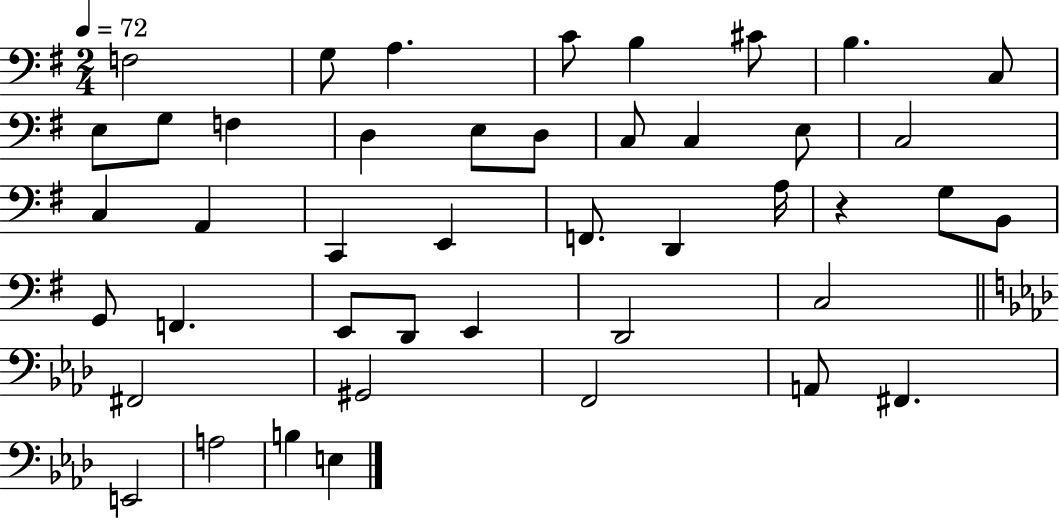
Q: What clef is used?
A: bass